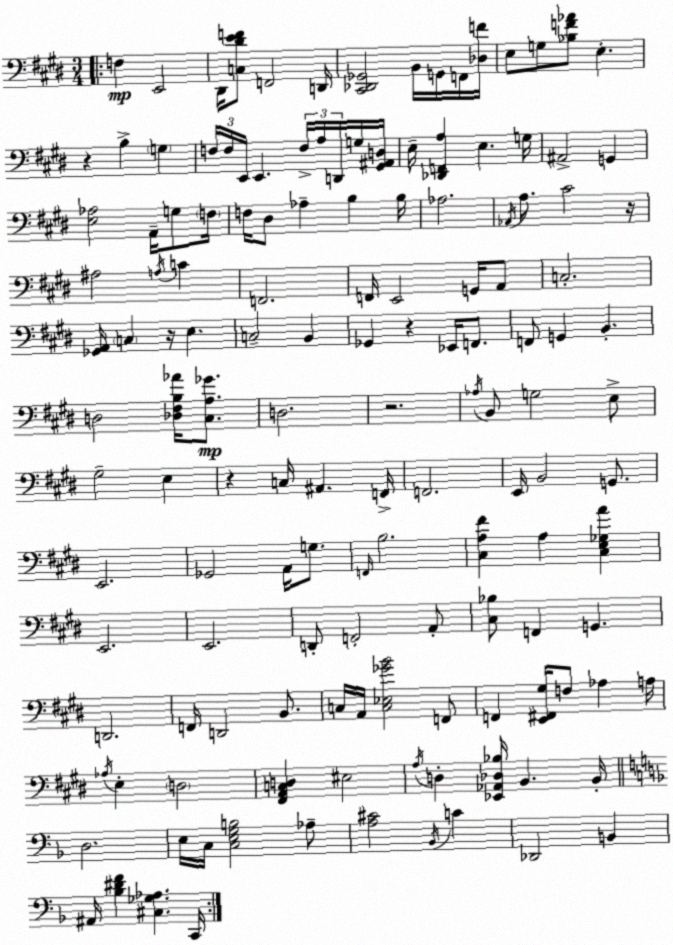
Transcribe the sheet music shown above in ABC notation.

X:1
T:
M:3/4
L:1/8
K:E clef=bass
|: !mp!=F,2 E,,4 | D,,/2 [=C,DE=F] =F,,4 =D,,/2 | [C,,_D,,_G,,]4 B,,/2 =G,,/2 =F,,/2 [_D,=F]/2 | E, =G, [_B,=F_A] .E,3 |
z2 !accent!B,2 =G,2 | (3=F,/2 =F,/2 E,,/2 E,,3 (3!accent!=F,/2 A,/2 =D,,/2 =G,/2 [^G,,^A,,=D,]/2 | !tenuto!E,/2 [_D,,=F,,A,]2 E,3 =G,/2 | !accent!^A,,4 =G,,2 |
[E,_A,]4 !tenuto!=A,,/2 =G, =F,/2 | =F,/2 D, !tenuto!_A,2 B,2 B,/2 | _A,6 | {/_A,,/2} =A,3/2 C4 z/2 |
^A,4 {/=A,/2} =C2 | =F,,6 | =F,,/2 E,,4 =G,,/2 A,, | .=C,6 |
[_G,,A,,]/2 =C,2 z/2 E,3 | !tenuto!=C,4 B,,2 | _G,,2 z2 _E,,/2 =F,,3/2 | =F,, =G,,2 .B,,3 |
=D,4 [_D,F,B,_A]/2 !mp![C,=A,_G]3/2 | =D,6 | z6 | {/_A,/2} B,, =G,4 !accent!E, |
!tenuto!G,4 E,2 | z2 =C,/2 ^A,,3 !accent!=F,,/2 | =F,,6 | E,,/2 B,,4 =G,,3/2 |
E,,6 | _G,,4 A,,/2 =G,3/2 | {=F,,/2} B,6 | [C,A,F]2 A,2 [C,E,_G,A]2 |
E,,6 | E,,6 | .=D,, .=F,,4 .A,, | [C,_B,] =F,,2 =G,,3 |
=D,,6 | =F,,/2 =D,,4 B,,3/2 | =C,/2 A,,/2 [=C,_E,_GB]4 =F,, | =F,,2 [E,,^F,,G,]/2 =F, _A,2 =A,/2 |
{/_A,/2} .E,2 =D,4 | [F,,A,,=C,=D,]2 ^E,4 | {/A,/2} .=D,2 [_E,,_A,,_D,_B,]/2 =B,,3 .=B,,/2 ||
K:F clef=bass
D,6 | E,/2 C,/2 [C,E,G,=B,]4 !tenuto!_A, | [A,^C]4 {/B,,/2} =C2 | _D,,4 =B,,2 |
^A,,/2 [B,^DF]2 [^C,_G,_A,]3 =C,,/2 :|